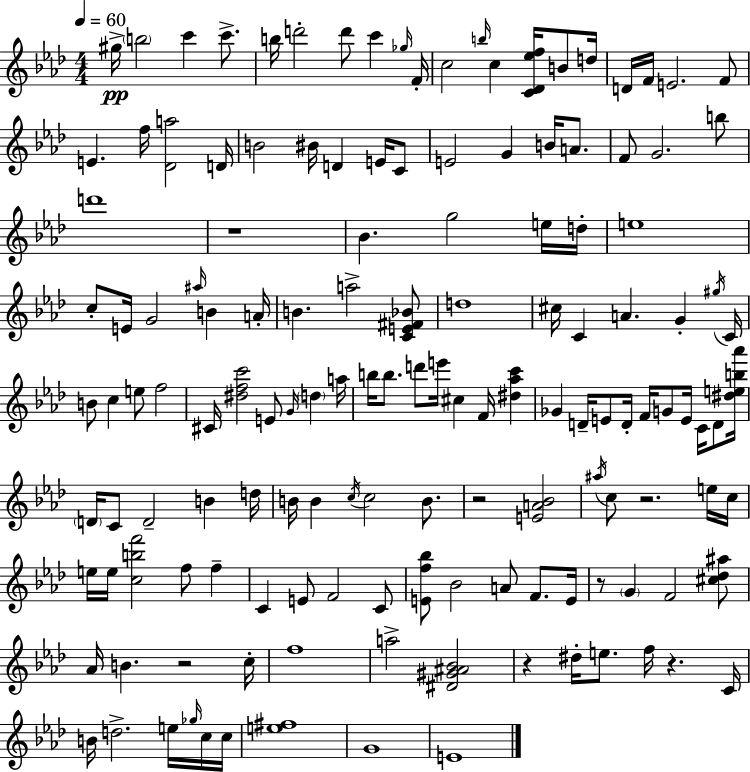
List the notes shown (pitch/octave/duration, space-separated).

G#5/s B5/h C6/q C6/e. B5/s D6/h D6/e C6/q {Gb5/s} F4/s C5/h {B5/s} C5/q [C4,Db4,Eb5,F5]/s B4/e D5/s D4/s F4/s E4/h. F4/e E4/q. F5/s [Db4,A5]/h D4/s B4/h B#4/s D4/q E4/s C4/e E4/h G4/q B4/s A4/e. F4/e G4/h. B5/e D6/w R/w Bb4/q. G5/h E5/s D5/s E5/w C5/e E4/s G4/h {A#5/s} B4/q A4/s B4/q. A5/h [C4,E4,F#4,Bb4]/e D5/w C#5/s C4/q A4/q. G4/q {G#5/s} C4/s B4/e C5/q E5/e F5/h C#4/s [D#5,F5,C6]/h E4/e {G4/s} D5/q A5/s B5/s B5/e. D6/e E6/s C#5/q F4/s [D#5,Ab5,C6]/q Gb4/q D4/s E4/e D4/s F4/s G4/e E4/s C4/s D4/e [D#5,E5,B5,Ab6]/s D4/s C4/e D4/h B4/q D5/s B4/s B4/q {C5/s} C5/h B4/e. R/h [E4,A4,Bb4]/h {A#5/s} C5/e R/h. E5/s C5/s E5/s E5/s [C5,B5,F6]/h F5/e F5/q C4/q E4/e F4/h C4/e [E4,F5,Bb5]/e Bb4/h A4/e F4/e. E4/s R/e G4/q F4/h [C#5,Db5,A#5]/e Ab4/s B4/q. R/h C5/s F5/w A5/h [D#4,G#4,A#4,Bb4]/h R/q D#5/s E5/e. F5/s R/q. C4/s B4/s D5/h. E5/s {Gb5/s} C5/s C5/s [E5,F#5]/w G4/w E4/w